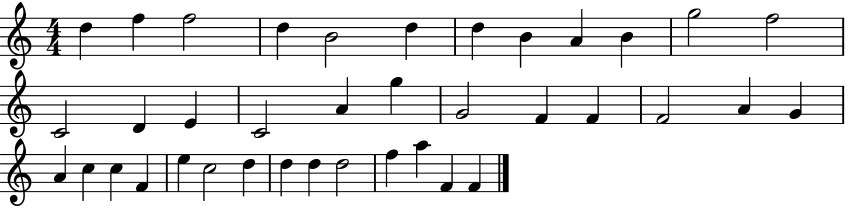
X:1
T:
M:4/4
L:1/8
K:C
d2 f2 f4 | d2 B4 d2 | d2 B2 A2 B2 | g4 f4 |
C4 D2 E2 | C4 A2 g2 | G4 F2 F2 | F4 A2 G2 |
A2 c2 c2 F2 | e2 c4 d2 | d2 d2 d4 | f2 a2 F2 F2 |]